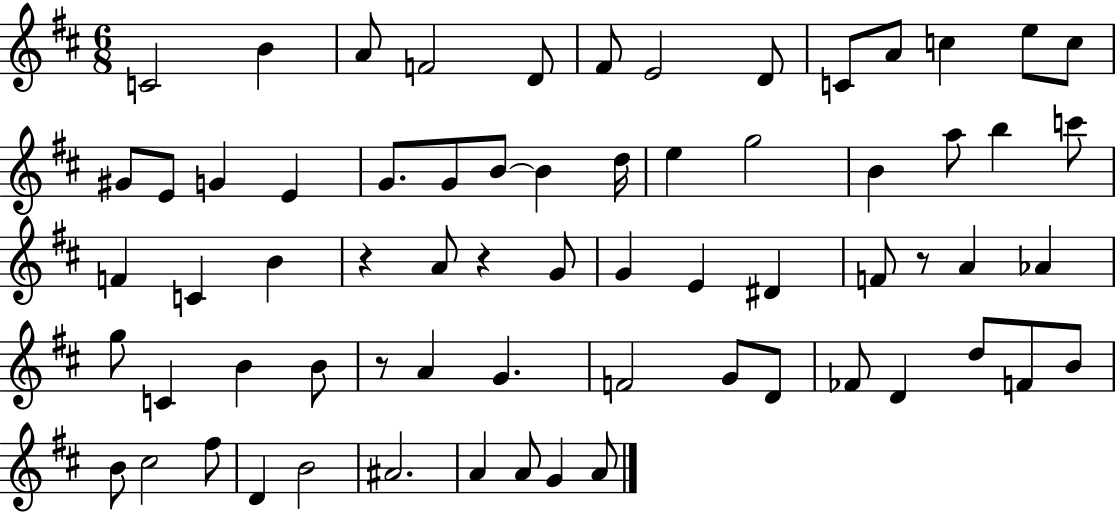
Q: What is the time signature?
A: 6/8